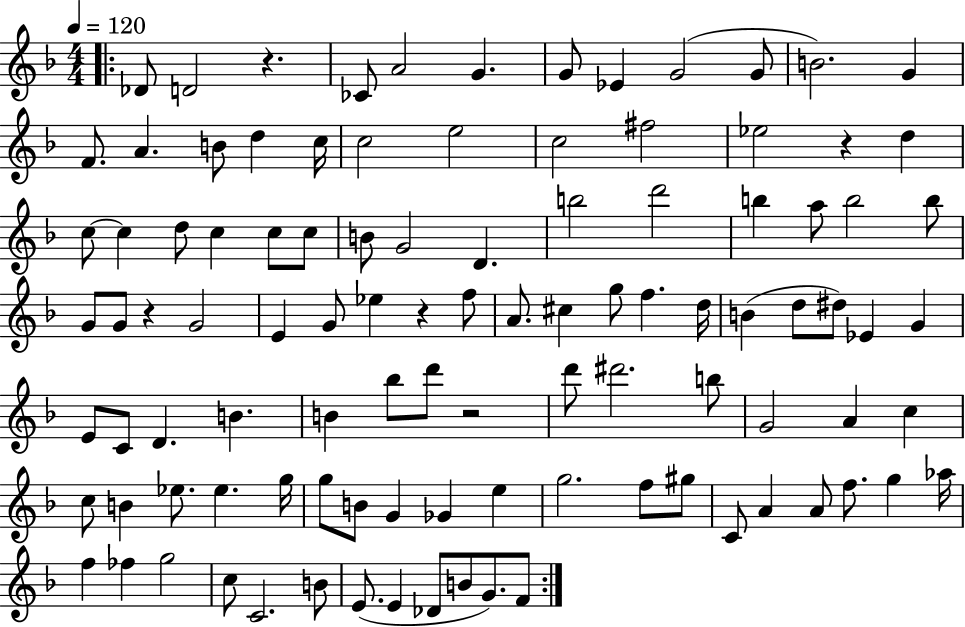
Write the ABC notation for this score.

X:1
T:
M:4/4
L:1/8
Q:1/4=120
K:F
|: _D =D4 z3 | _C A4 G3 | G _E2 (G4 G | =B6) G2 |
F3/2 A3 =B d2 c/2 | c4 e4 | c4 ^f4 | _e4 z2 d2 |
c- c2 d c2 c c | =B G4 D3 | =b4 d'4 | =b2 a =b4 =b |
G G z2 G4 | E2 G _e2 z2 f | A3/2 ^c2 g f3 d/2 | (=B2 d ^d) _E2 G2 |
E C D3 =B3 | =B2 _b d' z4 | d' ^d'6 =b | G4 A2 c2 |
c =B2 _e3/2 _e3 g/2 | g =B G2 _G2 e2 | g6 f ^g | C A2 A f3/2 g2 _a/2 |
f2 _f2 g4 | c C6 =B | (E3/2 E2 _D =B G3/2) F :|